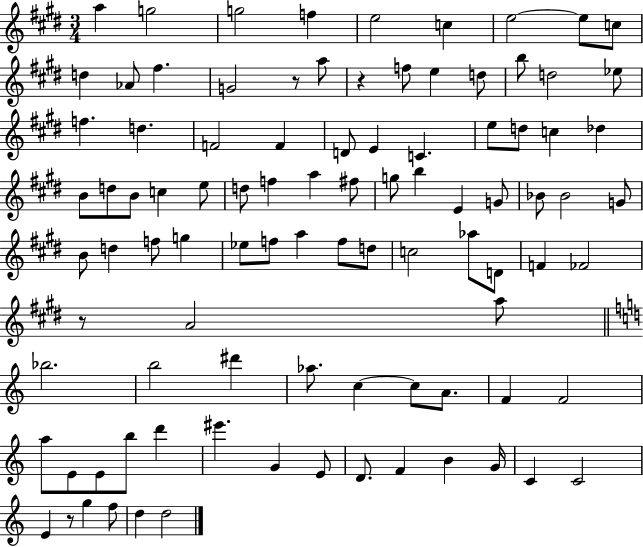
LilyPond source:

{
  \clef treble
  \numericTimeSignature
  \time 3/4
  \key e \major
  a''4 g''2 | g''2 f''4 | e''2 c''4 | e''2~ e''8 c''8 | \break d''4 aes'8 fis''4. | g'2 r8 a''8 | r4 f''8 e''4 d''8 | b''8 d''2 ees''8 | \break f''4. d''4. | f'2 f'4 | d'8 e'4 c'4. | e''8 d''8 c''4 des''4 | \break b'8 d''8 b'8 c''4 e''8 | d''8 f''4 a''4 fis''8 | g''8 b''4 e'4 g'8 | bes'8 bes'2 g'8 | \break b'8 d''4 f''8 g''4 | ees''8 f''8 a''4 f''8 d''8 | c''2 aes''8 d'8 | f'4 fes'2 | \break r8 a'2 a''8 | \bar "||" \break \key c \major bes''2. | b''2 dis'''4 | aes''8. c''4~ c''8 a'8. | f'4 f'2 | \break a''8 e'8 e'8 b''8 d'''4 | eis'''4. g'4 e'8 | d'8. f'4 b'4 g'16 | c'4 c'2 | \break e'4 r8 g''4 f''8 | d''4 d''2 | \bar "|."
}